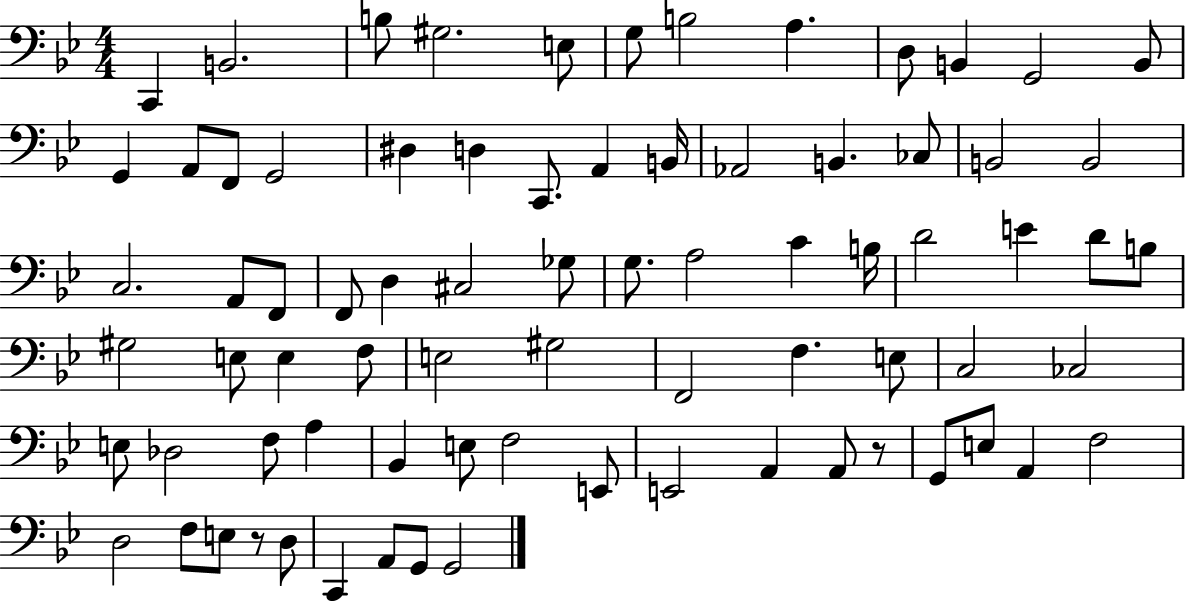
X:1
T:
M:4/4
L:1/8
K:Bb clef=bass
C,,2 =B,,6 | =B, ^G,6 =E, | G, =B,4 A,3 | D, =B,,2 G,,4 =B,, |
G,,2 A,, F,, G,,4 | ^D,2 =D,2 C,,3/2 A,,2 =B,,/2 | _A,,4 =B,,3 _C, | =B,,4 =B,,4 |
C,6 A,, F,, | F,, D,2 ^C,4 _G, | G,3/2 A,4 C2 =B,/2 | D4 =E2 D =B, |
^G,4 =E, =E,2 F, | =E,4 ^G,4 | F,,4 F,3 =E, | C,4 _C,4 |
=E, _D,4 F, A,2 | B,,2 =E, F,4 =E,, | =E,,4 A,,2 A,, z | G,, =E, A,,2 F,4 |
D,4 F, =E, z D, | C,,2 A,, G,, G,,4 |]